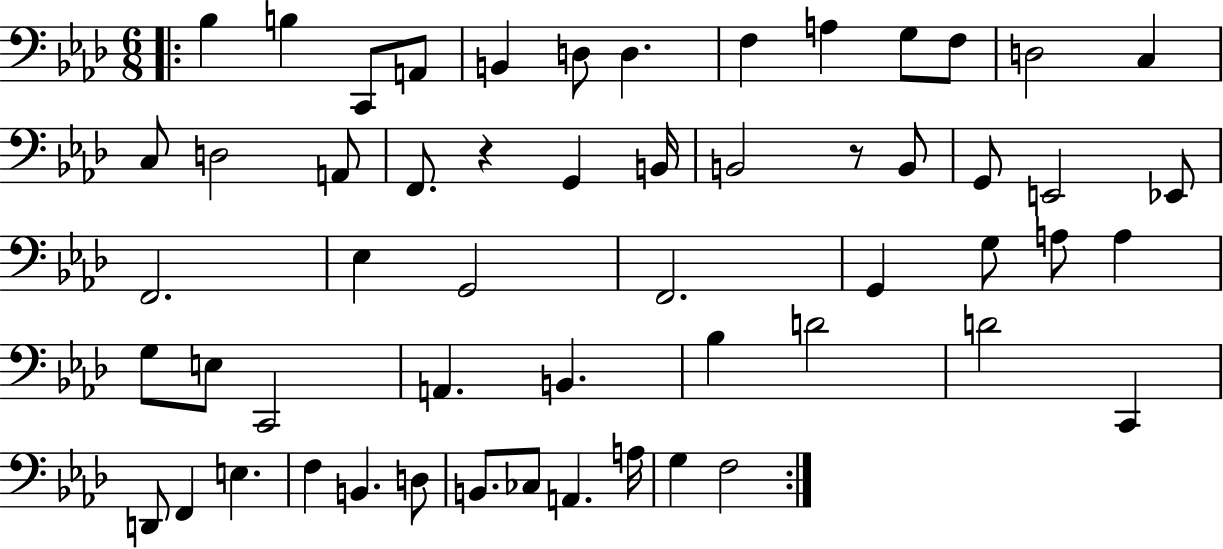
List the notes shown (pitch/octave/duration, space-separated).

Bb3/q B3/q C2/e A2/e B2/q D3/e D3/q. F3/q A3/q G3/e F3/e D3/h C3/q C3/e D3/h A2/e F2/e. R/q G2/q B2/s B2/h R/e B2/e G2/e E2/h Eb2/e F2/h. Eb3/q G2/h F2/h. G2/q G3/e A3/e A3/q G3/e E3/e C2/h A2/q. B2/q. Bb3/q D4/h D4/h C2/q D2/e F2/q E3/q. F3/q B2/q. D3/e B2/e. Cb3/e A2/q. A3/s G3/q F3/h